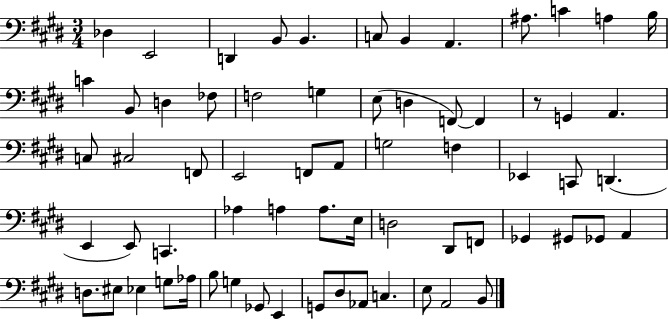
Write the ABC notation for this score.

X:1
T:
M:3/4
L:1/8
K:E clef=bass
_D,2 E,,4 | =D,,2 B,, B,,3 | =C, B,,2 A,,3 | ^A,3/2 =C2 =A,2 B,/2 |
=C2 B,, =D,2 _F, | =F,4 =G,2 | (E, =D,2 =F,,-) =F,,2 | z =G,,2 A,,3 |
=C, ^C,4 =F,, | E,,4 =F,, A,, | =G,4 =F,2 | _E,,2 =C,, (=D,,3 |
E,,2 E,,) =C,,3 | _A,2 =A,2 =A,3/2 E,/2 | =D,4 ^D,, =F,, | _G,,2 ^G,, _G,, A,,2 |
=D,3/2 ^E, _E,2 =G, _A,/2 | B, =G,2 _G,, E,,2 | =G,, D, _A,, =C,3 | E, A,,4 B,, |]